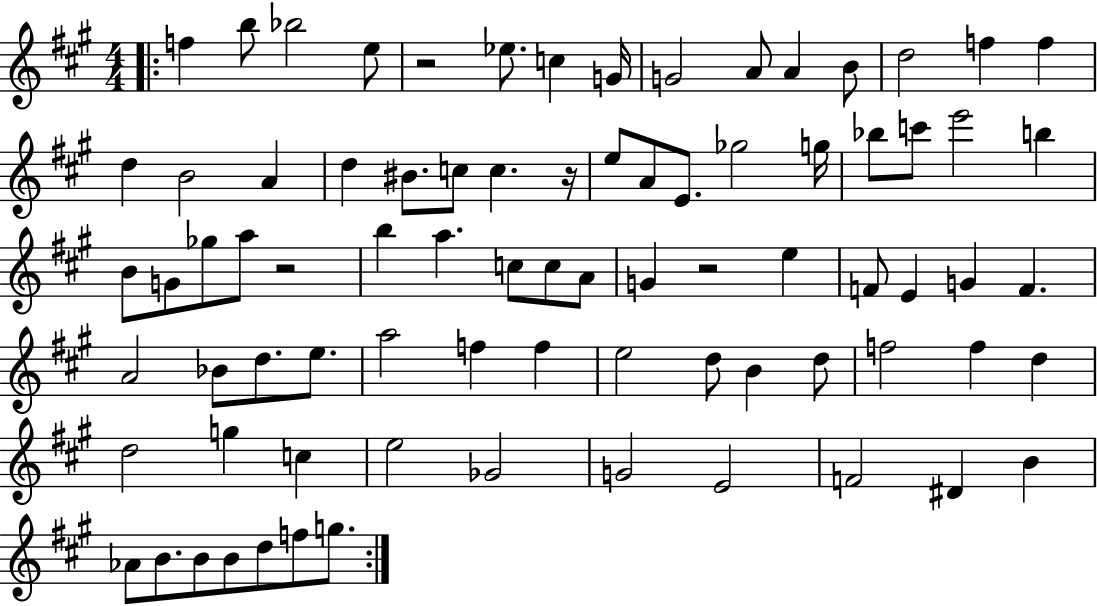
F5/q B5/e Bb5/h E5/e R/h Eb5/e. C5/q G4/s G4/h A4/e A4/q B4/e D5/h F5/q F5/q D5/q B4/h A4/q D5/q B#4/e. C5/e C5/q. R/s E5/e A4/e E4/e. Gb5/h G5/s Bb5/e C6/e E6/h B5/q B4/e G4/e Gb5/e A5/e R/h B5/q A5/q. C5/e C5/e A4/e G4/q R/h E5/q F4/e E4/q G4/q F4/q. A4/h Bb4/e D5/e. E5/e. A5/h F5/q F5/q E5/h D5/e B4/q D5/e F5/h F5/q D5/q D5/h G5/q C5/q E5/h Gb4/h G4/h E4/h F4/h D#4/q B4/q Ab4/e B4/e. B4/e B4/e D5/e F5/e G5/e.